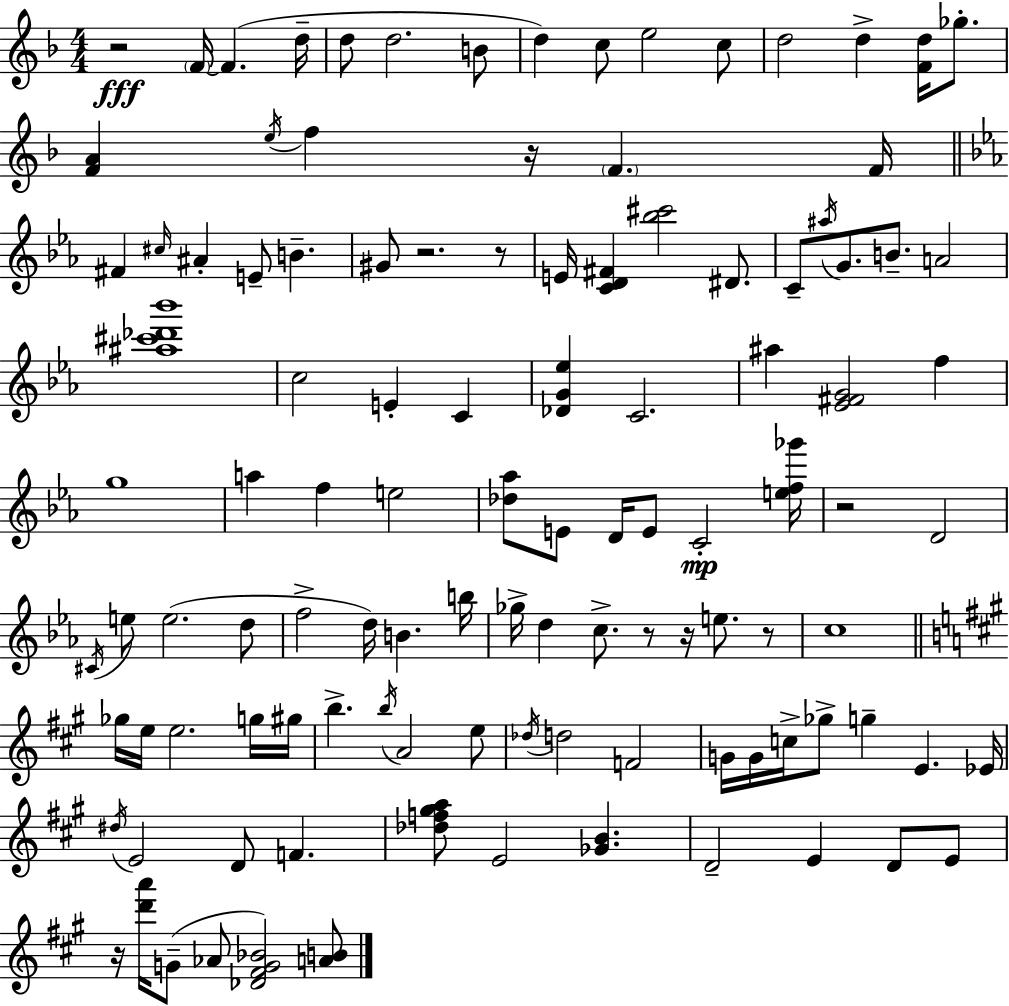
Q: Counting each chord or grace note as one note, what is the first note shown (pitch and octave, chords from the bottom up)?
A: F4